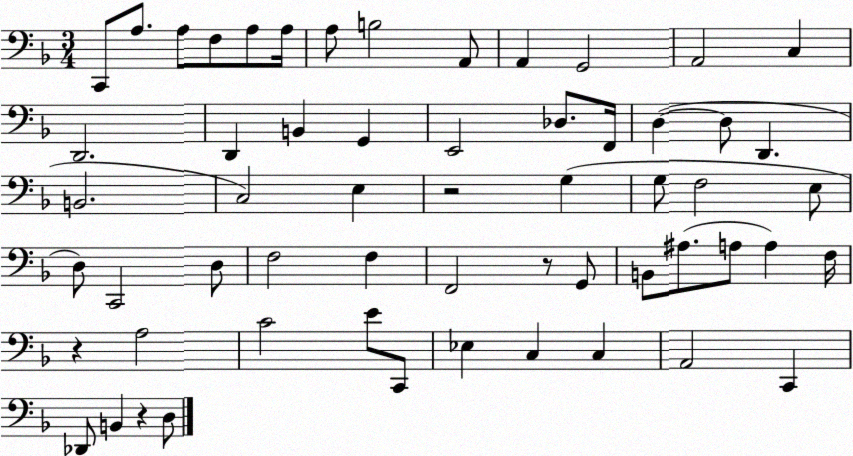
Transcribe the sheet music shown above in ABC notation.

X:1
T:
M:3/4
L:1/8
K:F clef=bass
C,, A,3/2 A, F, A, A,/2 | A, =B,4 A,, | A,,2 G,,4 | A,,4 C,2 |
D,,6 | D,,2 =B,,2 G,,2 | E,,4 _D,3/2 F,,/2 | (D,2- D, D,,3 |
=B,,6 | C,4) E,2 | z4 (G,2 | G, F,4 E, |
D,) C,,4 D, | F,4 F,2 | F,,4 z G,, | =B,, (^A,3/2 =A, =A,2) F,/2 |
z2 A,4 | C4 E C,, | _E,2 C,2 C,2 | A,,4 C,,2 |
_D,, =B,,2 z2 =D, |]